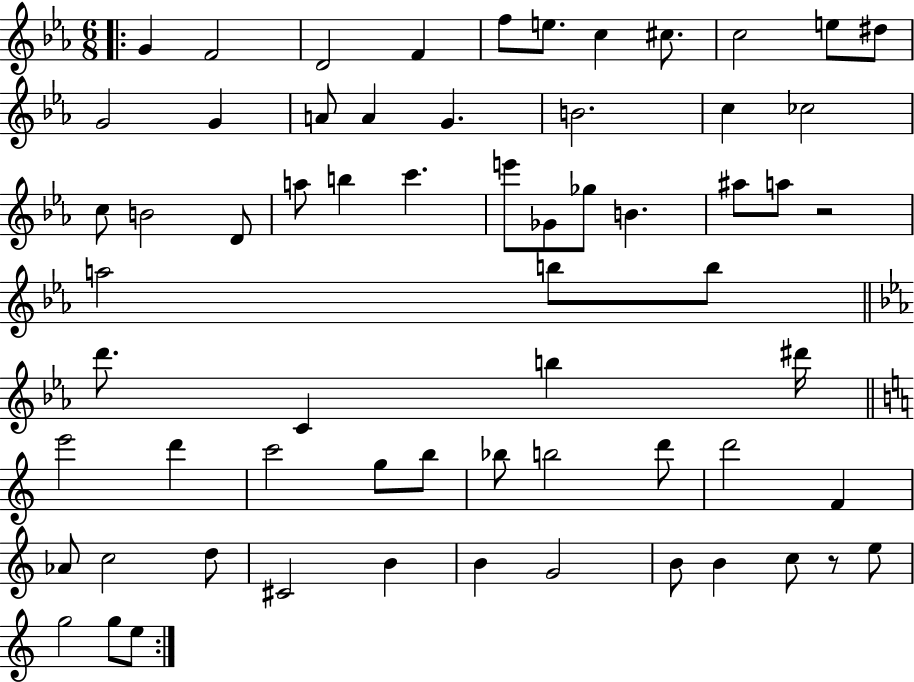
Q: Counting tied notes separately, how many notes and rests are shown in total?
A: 64